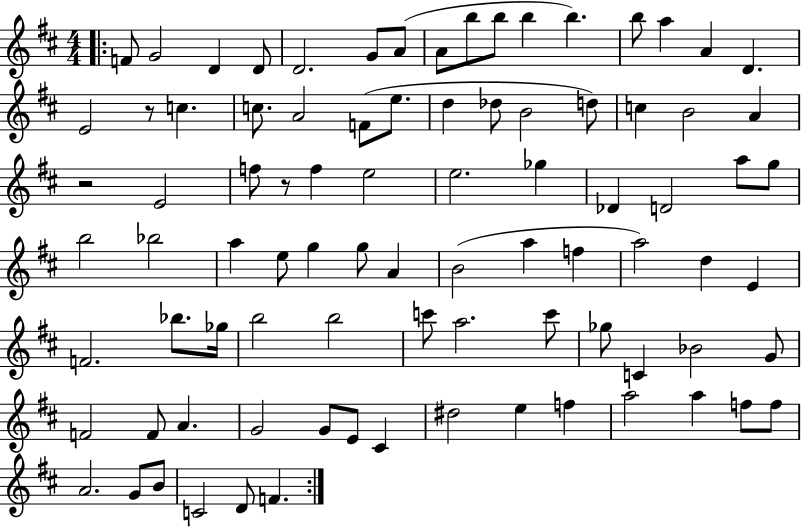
{
  \clef treble
  \numericTimeSignature
  \time 4/4
  \key d \major
  \repeat volta 2 { \bar ".|:" f'8 g'2 d'4 d'8 | d'2. g'8 a'8( | a'8 b''8 b''8 b''4 b''4.) | b''8 a''4 a'4 d'4. | \break e'2 r8 c''4. | c''8. a'2 f'8( e''8. | d''4 des''8 b'2 d''8) | c''4 b'2 a'4 | \break r2 e'2 | f''8 r8 f''4 e''2 | e''2. ges''4 | des'4 d'2 a''8 g''8 | \break b''2 bes''2 | a''4 e''8 g''4 g''8 a'4 | b'2( a''4 f''4 | a''2) d''4 e'4 | \break f'2. bes''8. ges''16 | b''2 b''2 | c'''8 a''2. c'''8 | ges''8 c'4 bes'2 g'8 | \break f'2 f'8 a'4. | g'2 g'8 e'8 cis'4 | dis''2 e''4 f''4 | a''2 a''4 f''8 f''8 | \break a'2. g'8 b'8 | c'2 d'8 f'4. | }
}